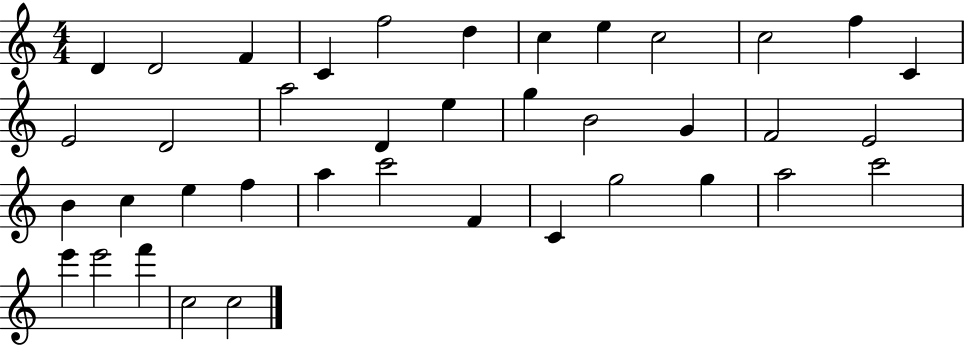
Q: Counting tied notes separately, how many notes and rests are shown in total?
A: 39